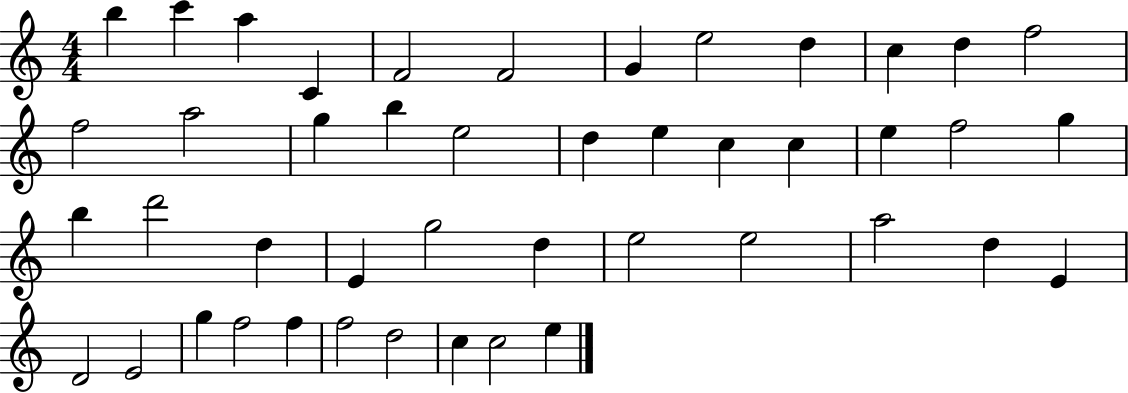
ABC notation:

X:1
T:
M:4/4
L:1/8
K:C
b2 c'2 a2 C2 | F4 F4 | G2 e4 d2 | c2 d2 f4 |
f4 a4 | g2 b2 e4 | d2 e2 c2 c2 | e2 f4 g2 |
b2 d'4 d2 | E2 g4 d2 | e4 e4 | a4 d2 E2 |
D4 E4 | g2 f4 f2 | f4 d4 | c2 c4 e2 |]